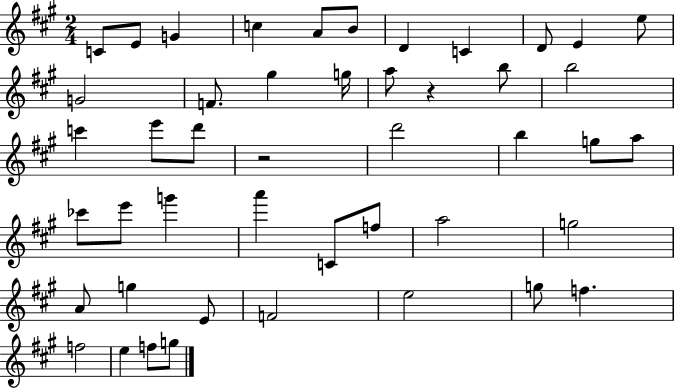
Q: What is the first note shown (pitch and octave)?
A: C4